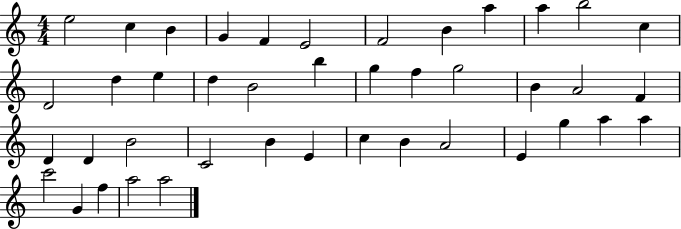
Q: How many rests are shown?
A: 0